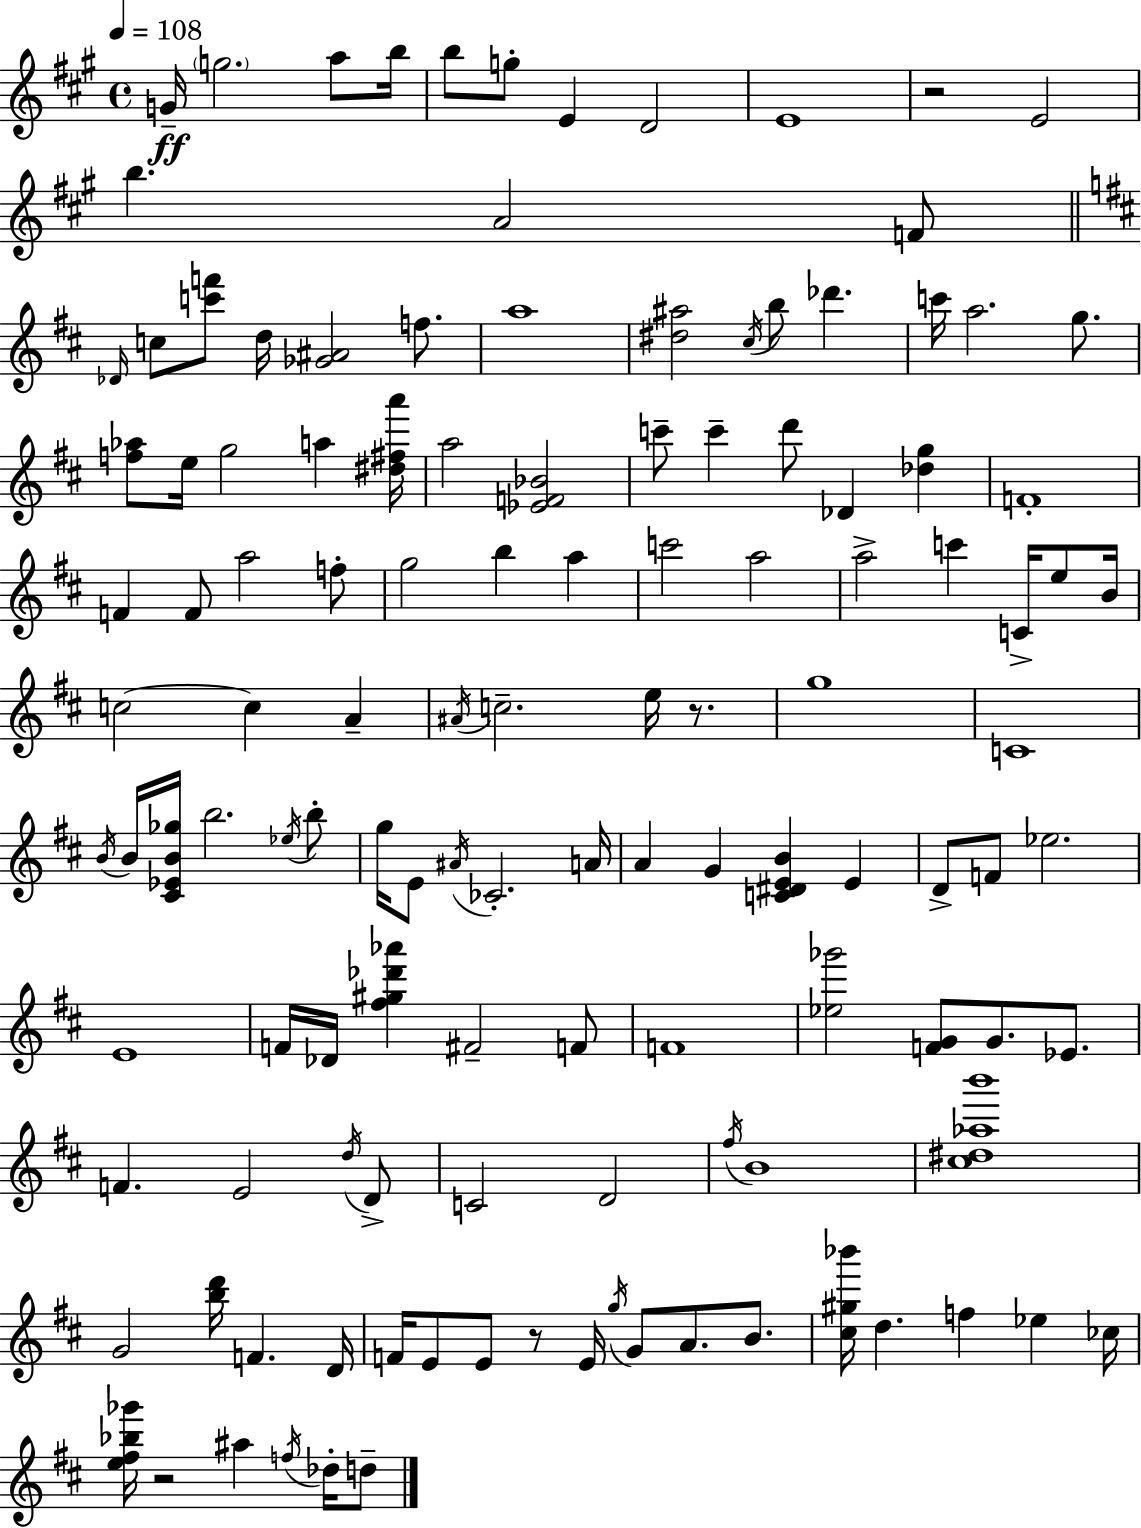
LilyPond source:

{
  \clef treble
  \time 4/4
  \defaultTimeSignature
  \key a \major
  \tempo 4 = 108
  g'16--\ff \parenthesize g''2. a''8 b''16 | b''8 g''8-. e'4 d'2 | e'1 | r2 e'2 | \break b''4. a'2 f'8 | \bar "||" \break \key b \minor \grace { des'16 } c''8 <c''' f'''>8 d''16 <ges' ais'>2 f''8. | a''1 | <dis'' ais''>2 \acciaccatura { cis''16 } b''8 des'''4. | c'''16 a''2. g''8. | \break <f'' aes''>8 e''16 g''2 a''4 <dis'' fis'' a'''>16 | a''2 <ees' f' bes'>2 | c'''8-- c'''4-- d'''8 des'4 <des'' g''>4 | f'1-. | \break f'4 f'8 a''2 f''8-. | g''2 b''4 a''4 | c'''2 a''2 | a''2-> c'''4 c'16-> e''8 b'16 | \break c''2~ c''4 a'4-- | \acciaccatura { ais'16 } c''2.-- e''16 r8. | g''1 | c'1 | \break \acciaccatura { b'16 } b'16 <cis' ees' b' ges''>16 b''2. \acciaccatura { ees''16 } b''8-. | g''16 e'8 \acciaccatura { ais'16 } ces'2.-. a'16 | a'4 g'4 <c' dis' e' b'>4 e'4 | d'8-> f'8 ees''2. | \break e'1 | f'16 des'16 <fis'' gis'' des''' aes'''>4 fis'2-- f'8 | f'1 | <ees'' ges'''>2 <f' g'>8 g'8. ees'8. | \break f'4. e'2 \acciaccatura { d''16 } d'8-> | c'2 d'2 | \acciaccatura { fis''16 } b'1 | <cis'' dis'' aes'' b'''>1 | \break g'2 <b'' d'''>16 f'4. d'16 | f'16 e'8 e'8 r8 e'16 \acciaccatura { g''16 } g'8 a'8. b'8. | <cis'' gis'' bes'''>16 d''4. f''4 ees''4 ces''16 | <e'' fis'' bes'' ges'''>16 r2 ais''4 \acciaccatura { f''16 } des''16-. d''8-- | \break \bar "|."
}